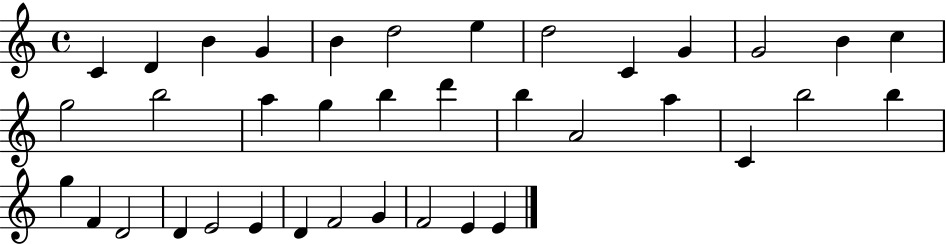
X:1
T:
M:C
L:1/8
K:C
C2 D2 B2 G2 | B2 d4 e2 | d4 C2 G2 | G4 B2 c2 |
g4 b4 | a2 g2 b2 d'2 | b2 A4 a2 | C2 b4 b2 |
g2 F2 D4 | D2 E4 E2 | D2 F4 G2 | F4 E2 E2 |]